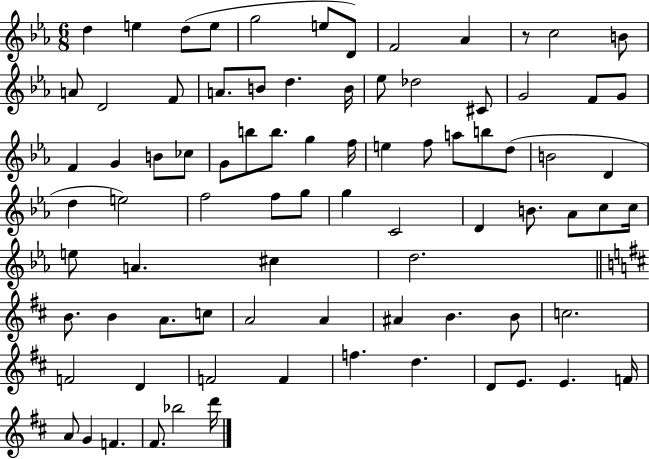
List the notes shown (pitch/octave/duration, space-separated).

D5/q E5/q D5/e E5/e G5/h E5/e D4/e F4/h Ab4/q R/e C5/h B4/e A4/e D4/h F4/e A4/e. B4/e D5/q. B4/s Eb5/e Db5/h C#4/e G4/h F4/e G4/e F4/q G4/q B4/e Cb5/e G4/e B5/e B5/e. G5/q F5/s E5/q F5/e A5/e B5/e D5/e B4/h D4/q D5/q E5/h F5/h F5/e G5/e G5/q C4/h D4/q B4/e. Ab4/e C5/e C5/s E5/e A4/q. C#5/q D5/h. B4/e. B4/q A4/e. C5/e A4/h A4/q A#4/q B4/q. B4/e C5/h. F4/h D4/q F4/h F4/q F5/q. D5/q. D4/e E4/e. E4/q. F4/s A4/e G4/q F4/q. F#4/e. Bb5/h D6/s